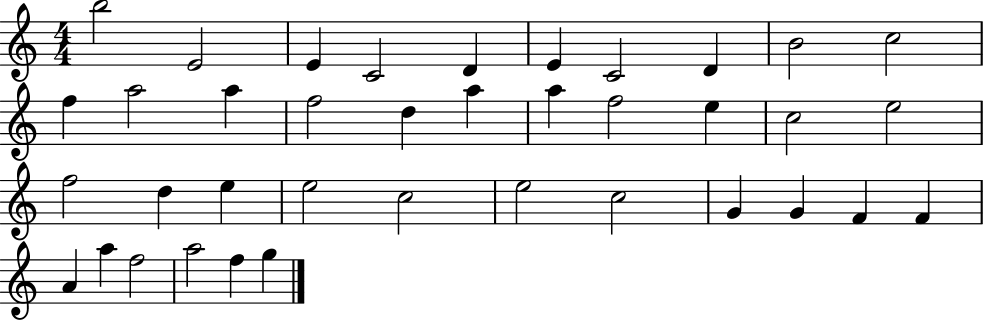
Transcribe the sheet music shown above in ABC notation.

X:1
T:
M:4/4
L:1/8
K:C
b4 E4 | E2 C4 D2 | E2 C4 D2 | B4 c4 |
f2 a4 a2 | f4 d2 a2 | a2 f4 e2 | c4 e4 |
f4 d2 e2 | e4 c4 | e4 c4 | G2 G2 F2 F2 |
A2 a2 f4 | a4 f2 g2 |]